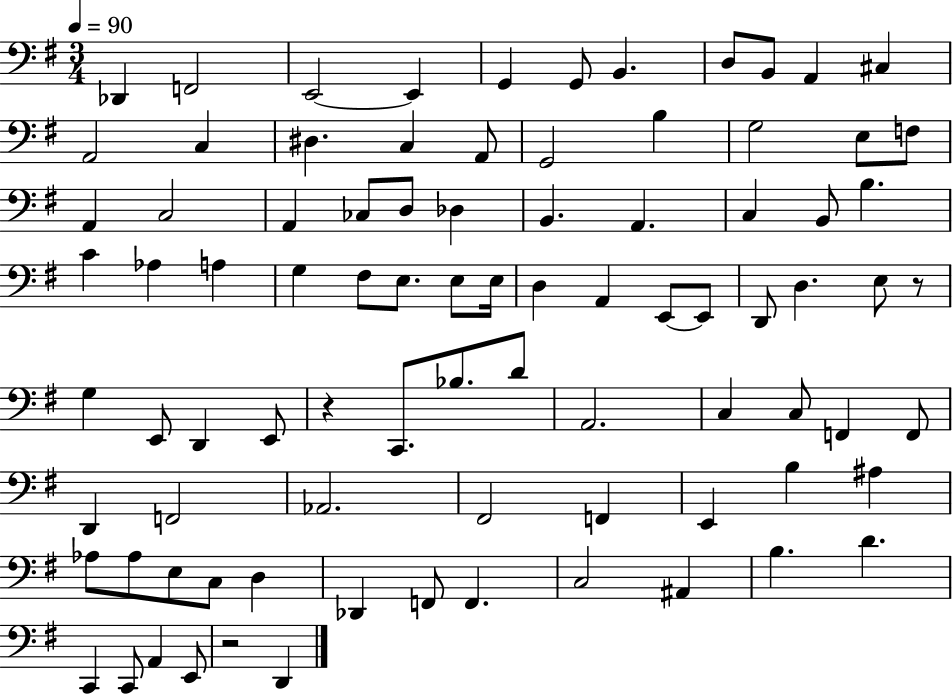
Db2/q F2/h E2/h E2/q G2/q G2/e B2/q. D3/e B2/e A2/q C#3/q A2/h C3/q D#3/q. C3/q A2/e G2/h B3/q G3/h E3/e F3/e A2/q C3/h A2/q Cb3/e D3/e Db3/q B2/q. A2/q. C3/q B2/e B3/q. C4/q Ab3/q A3/q G3/q F#3/e E3/e. E3/e E3/s D3/q A2/q E2/e E2/e D2/e D3/q. E3/e R/e G3/q E2/e D2/q E2/e R/q C2/e. Bb3/e. D4/e A2/h. C3/q C3/e F2/q F2/e D2/q F2/h Ab2/h. F#2/h F2/q E2/q B3/q A#3/q Ab3/e Ab3/e E3/e C3/e D3/q Db2/q F2/e F2/q. C3/h A#2/q B3/q. D4/q. C2/q C2/e A2/q E2/e R/h D2/q